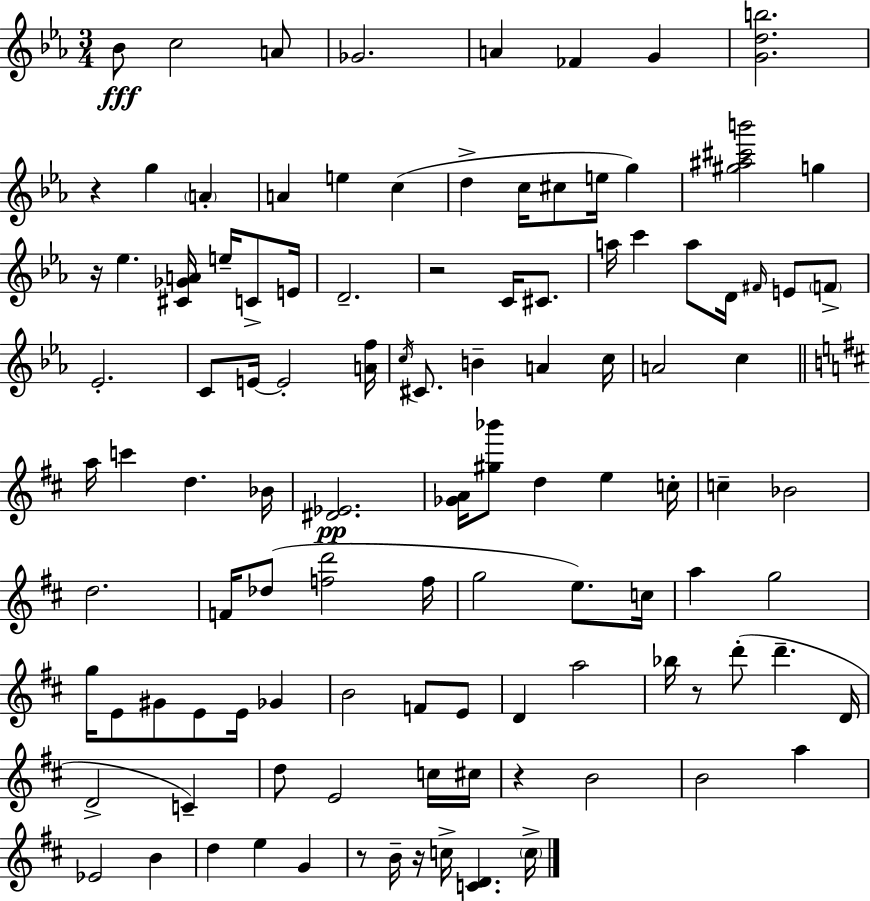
Bb4/e C5/h A4/e Gb4/h. A4/q Fb4/q G4/q [G4,D5,B5]/h. R/q G5/q A4/q A4/q E5/q C5/q D5/q C5/s C#5/e E5/s G5/q [G#5,A#5,C#6,B6]/h G5/q R/s Eb5/q. [C#4,Gb4,A4]/s E5/s C4/e E4/s D4/h. R/h C4/s C#4/e. A5/s C6/q A5/e D4/s {F#4/s} E4/e F4/e Eb4/h. C4/e E4/s E4/h [A4,F5]/s {C5/s} C#4/e. B4/q A4/q C5/s A4/h C5/q A5/s C6/q D5/q. Bb4/s [D#4,Eb4]/h. [Gb4,A4]/s [G#5,Bb6]/e D5/q E5/q C5/s C5/q Bb4/h D5/h. F4/s Db5/e [F5,D6]/h F5/s G5/h E5/e. C5/s A5/q G5/h G5/s E4/e G#4/e E4/e E4/s Gb4/q B4/h F4/e E4/e D4/q A5/h Bb5/s R/e D6/e D6/q. D4/s D4/h C4/q D5/e E4/h C5/s C#5/s R/q B4/h B4/h A5/q Eb4/h B4/q D5/q E5/q G4/q R/e B4/s R/s C5/s [C4,D4]/q. C5/s